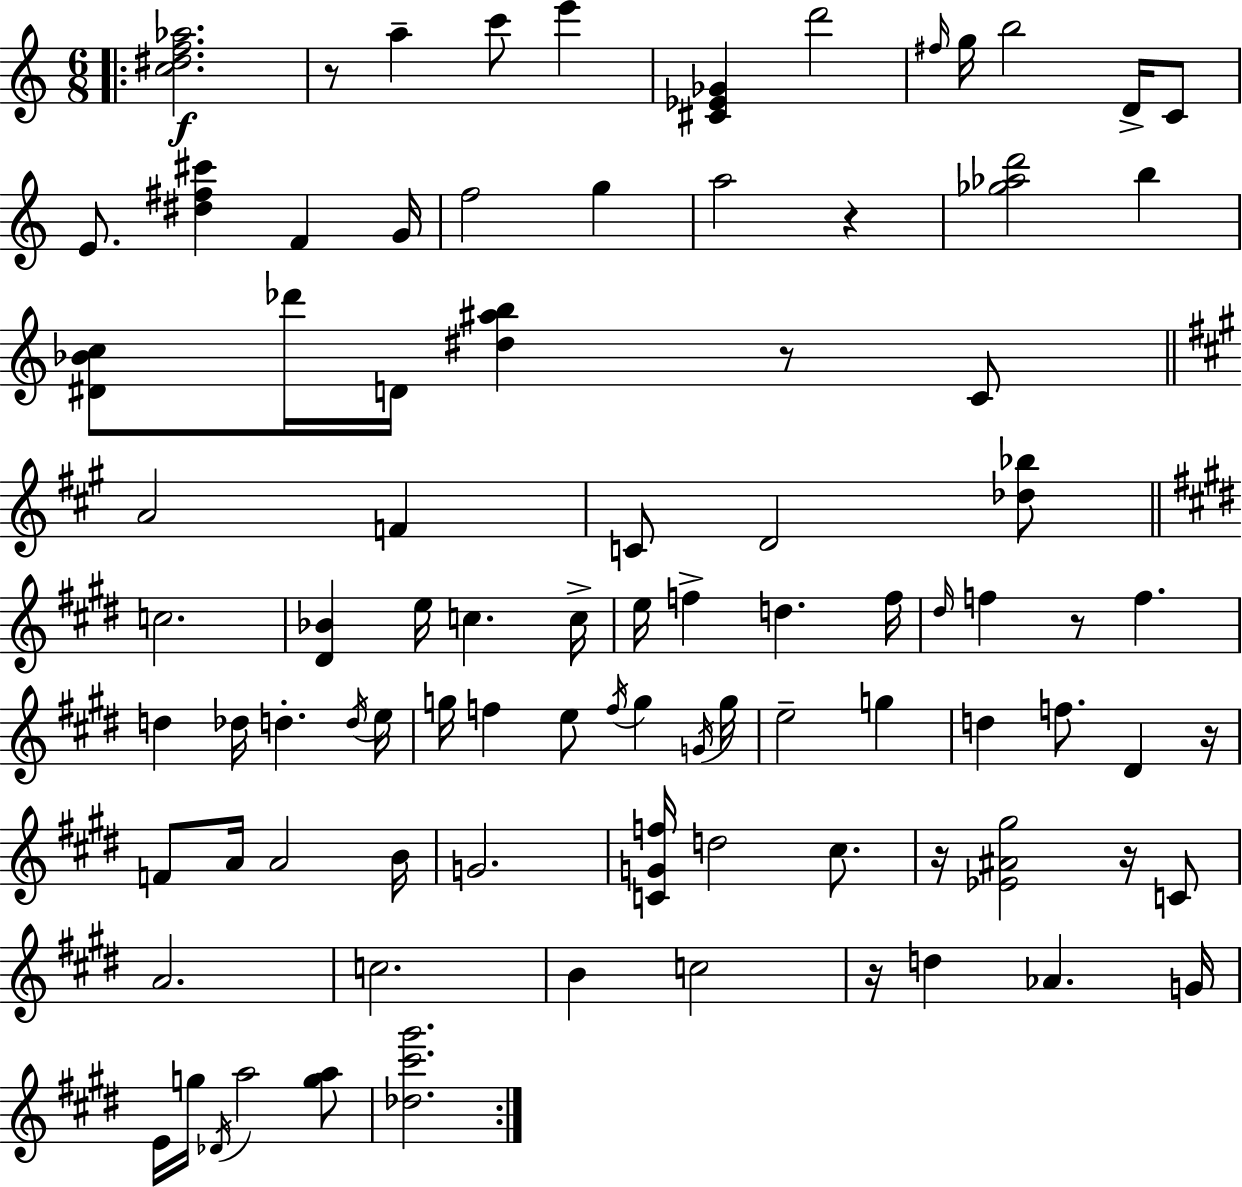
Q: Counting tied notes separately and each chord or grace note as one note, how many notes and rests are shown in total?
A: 90